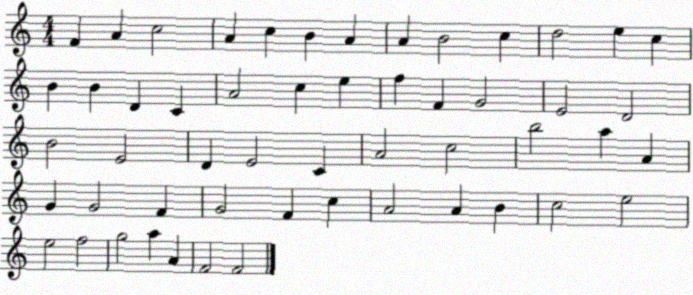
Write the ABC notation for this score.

X:1
T:
M:4/4
L:1/8
K:C
F2 A2 c4 | A2 c2 B2 A2 | A2 B4 c2 | d4 e2 c2 |
B2 B2 D2 C2 | A4 c2 e2 | f2 F2 G4 | E4 D4 |
B4 E4 | D2 E4 C2 | A4 c4 | b4 a2 A2 |
G2 G4 F2 | G4 F2 c2 | A4 A2 B2 | c4 e4 |
e4 f4 | g4 a2 A2 | F4 F4 |]